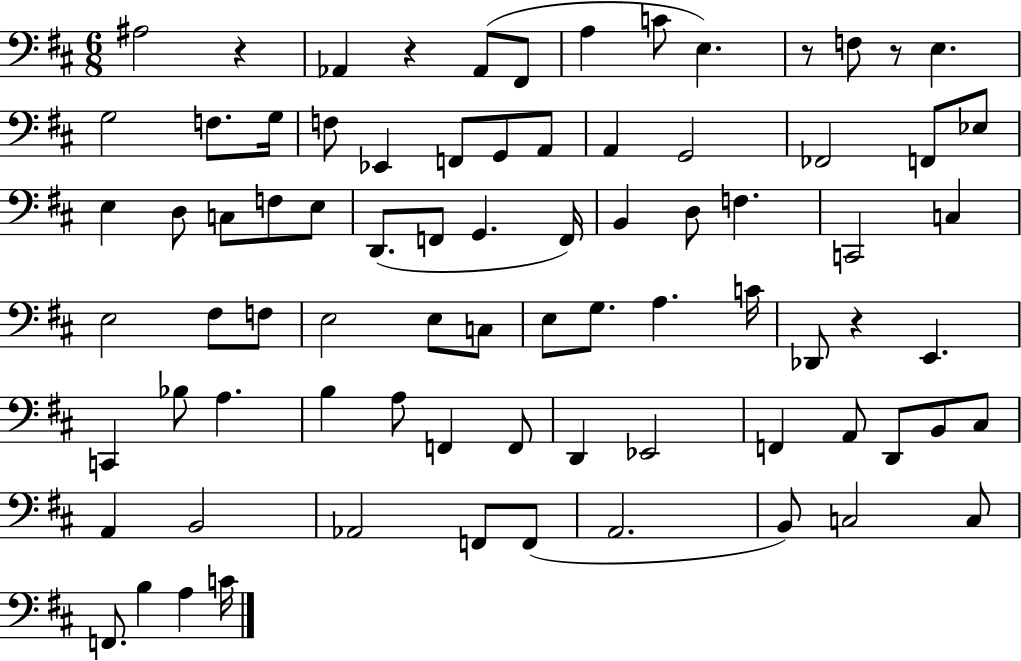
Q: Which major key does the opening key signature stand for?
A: D major